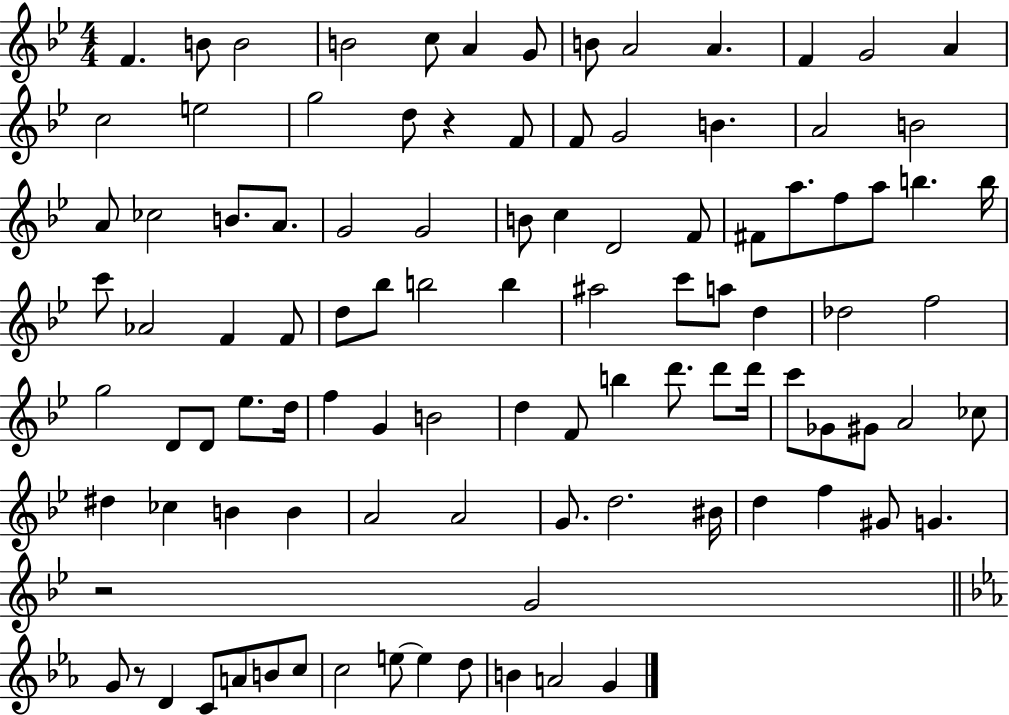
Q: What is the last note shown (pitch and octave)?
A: G4